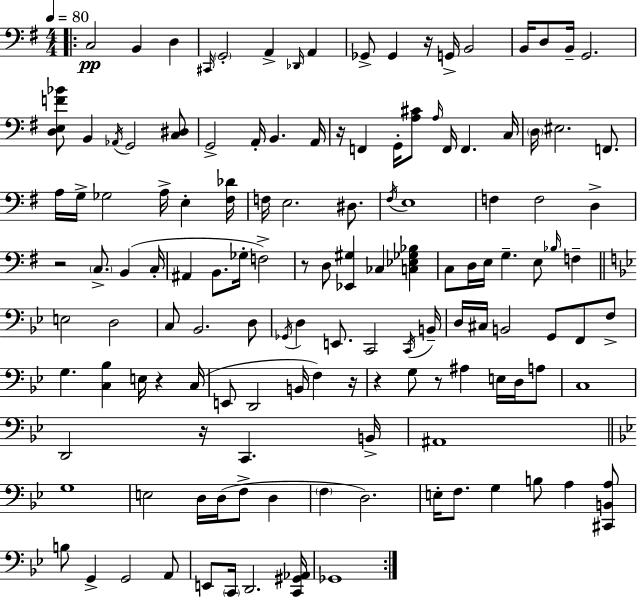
{
  \clef bass
  \numericTimeSignature
  \time 4/4
  \key g \major
  \tempo 4 = 80
  \repeat volta 2 { \bar ".|:" c2\pp b,4 d4 | \grace { cis,16 } \parenthesize g,2-. a,4-> \grace { des,16 } a,4 | ges,8-> ges,4 r16 g,16-> b,2 | b,16 d8 b,16-- g,2. | \break <d e f' bes'>8 b,4 \acciaccatura { aes,16 } g,2 <c dis>8 | g,2-> a,16-. b,4. a,16 | r16 f,4 g,16-. <a cis'>8 \grace { a16 } f,16 f,4. c16 | \parenthesize d16 eis2. f,8. | \break a16 g16-> ges2 a16-> e4-. <fis des'>16 | f16 e2. dis8. | \acciaccatura { fis16 } e1 | f4 f2 d4-> | \break r2 \parenthesize c8.-> b,4( c16-. | ais,4 b,8. ges16-. f2->) | r8 d8 <ees, gis>4 ces4 <c ees ges bes>4 | c8 d16 e16 g4.-- e8 \grace { bes16 } f4-- | \break \bar "||" \break \key bes \major e2 d2 | c8 bes,2. d8 | \acciaccatura { ges,16 } d4 e,8. c,2 \acciaccatura { c,16 } b,16-- | d16 cis16 b,2 g,8 f,8 f8-> | \break g4. <c bes>4 e16 r4 c16( | e,8 d,2 b,16 f4) r16 | r4 g8 r8 ais4 e16 d16 a8 | c1 | \break d,2 r16 c,4. b,16-> | ais,1 | \bar "||" \break \key bes \major g1 | e2 d16 d16( f8-> d4 | \parenthesize f4 d2.) | e16-. f8. g4 b8 a4 <cis, b, a>8 | \break b8 g,4-> g,2 a,8 | e,8 \parenthesize c,16 d,2. <c, gis, aes,>16 | ges,1 | }
}